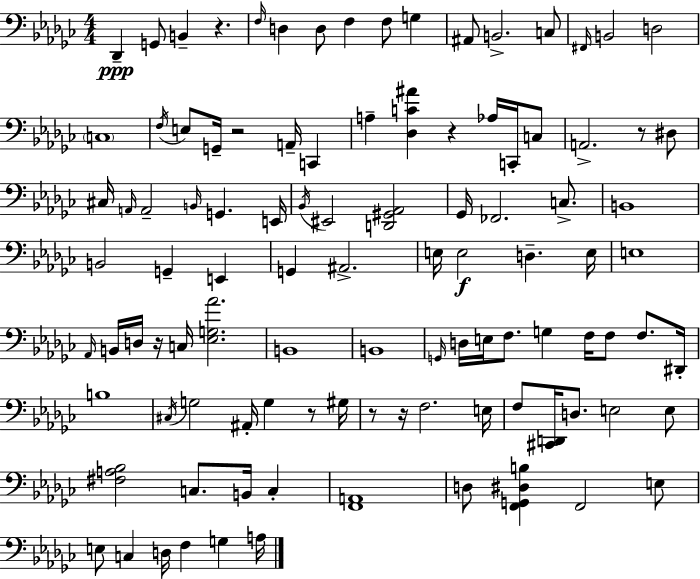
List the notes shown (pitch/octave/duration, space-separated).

Db2/q G2/e B2/q R/q. {F3/s} D3/q D3/e F3/q F3/e G3/q A#2/e B2/h. C3/e {F#2/s} B2/h D3/h C3/w {F3/s} E3/e G2/s R/h A2/s C2/q A3/q [Db3,C4,A#4]/q R/q Ab3/s C2/s C3/e A2/h. R/e D#3/e C#3/s {A2/s} A2/h {B2/s} G2/q. E2/s {Bb2/s} E#2/h [D2,G#2,Ab2]/h Gb2/s Fb2/h. C3/e. B2/w B2/h G2/q E2/q G2/q A#2/h. E3/s E3/h D3/q. E3/s E3/w {Ab2/s} B2/s D3/s R/s C3/s [Eb3,G3,Ab4]/h. B2/w B2/w {G2/s} D3/s E3/s F3/e. G3/q F3/s F3/e F3/e. D#2/s B3/w {C#3/s} G3/h A#2/s G3/q R/e G#3/s R/e R/s F3/h. E3/s F3/e [C#2,D2]/s D3/e. E3/h E3/e [F#3,A3,Bb3]/h C3/e. B2/s C3/q [F2,A2]/w D3/e [F2,G2,D#3,B3]/q F2/h E3/e E3/e C3/q D3/s F3/q G3/q A3/s